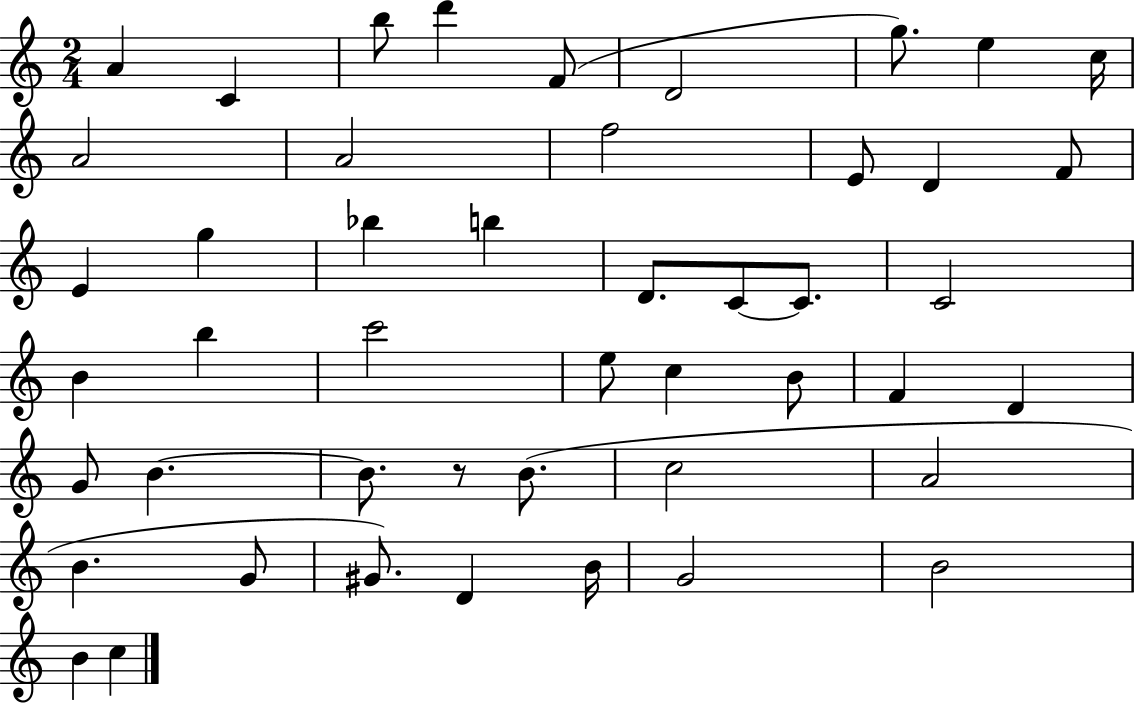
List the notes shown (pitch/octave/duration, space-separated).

A4/q C4/q B5/e D6/q F4/e D4/h G5/e. E5/q C5/s A4/h A4/h F5/h E4/e D4/q F4/e E4/q G5/q Bb5/q B5/q D4/e. C4/e C4/e. C4/h B4/q B5/q C6/h E5/e C5/q B4/e F4/q D4/q G4/e B4/q. B4/e. R/e B4/e. C5/h A4/h B4/q. G4/e G#4/e. D4/q B4/s G4/h B4/h B4/q C5/q